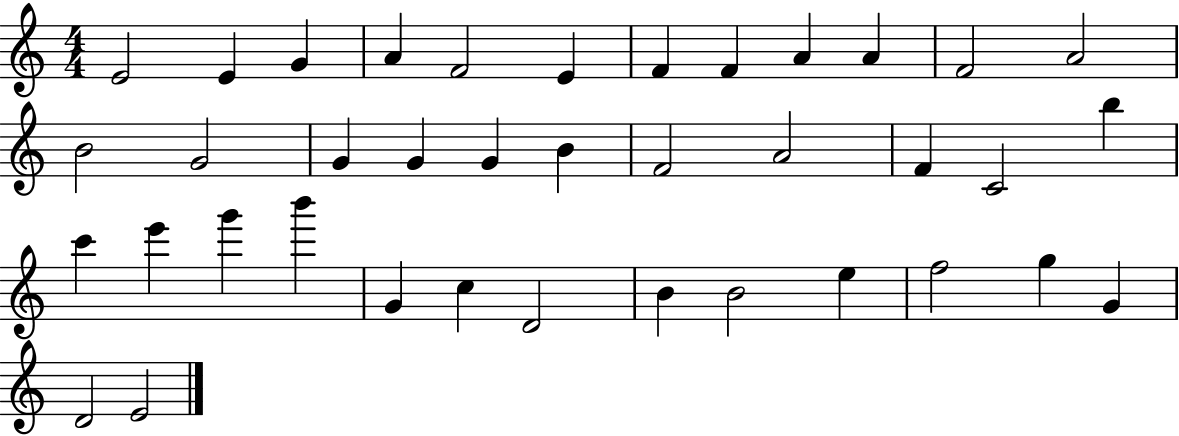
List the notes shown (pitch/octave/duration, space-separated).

E4/h E4/q G4/q A4/q F4/h E4/q F4/q F4/q A4/q A4/q F4/h A4/h B4/h G4/h G4/q G4/q G4/q B4/q F4/h A4/h F4/q C4/h B5/q C6/q E6/q G6/q B6/q G4/q C5/q D4/h B4/q B4/h E5/q F5/h G5/q G4/q D4/h E4/h